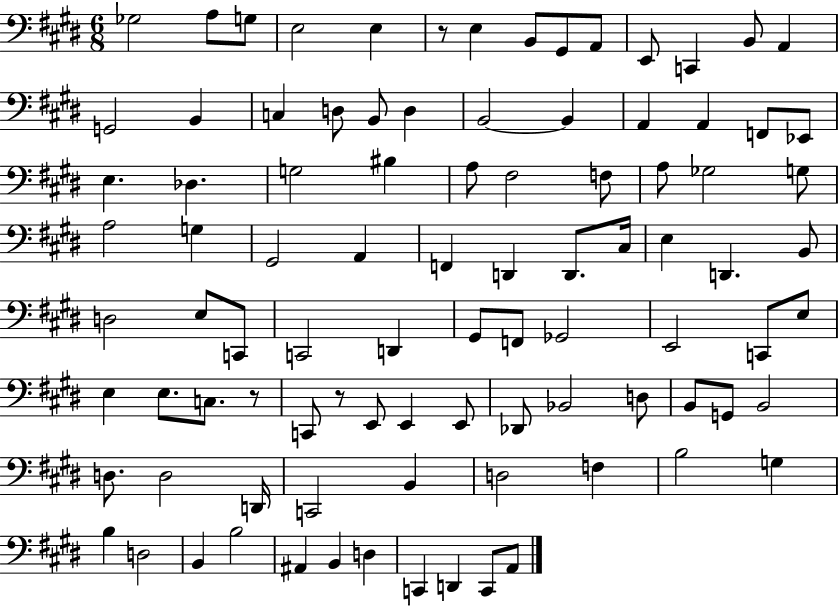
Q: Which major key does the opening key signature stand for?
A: E major